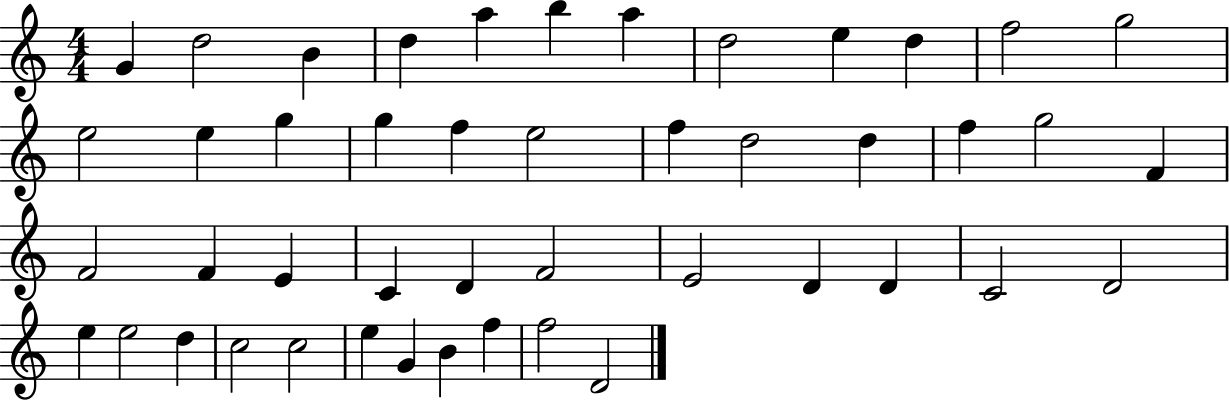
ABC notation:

X:1
T:
M:4/4
L:1/8
K:C
G2 d4 B2 | d2 a2 b2 a2 | d4 e2 d2 | f4 g4 |
e4 e2 g2 | g2 f2 e4 | f2 d4 d2 | f2 g4 F2 |
F4 F2 E2 | C2 D2 F4 | E4 D2 D2 | C4 D4 |
e2 e4 d2 | c4 c4 | e2 G2 B2 f2 | f4 D4 |]